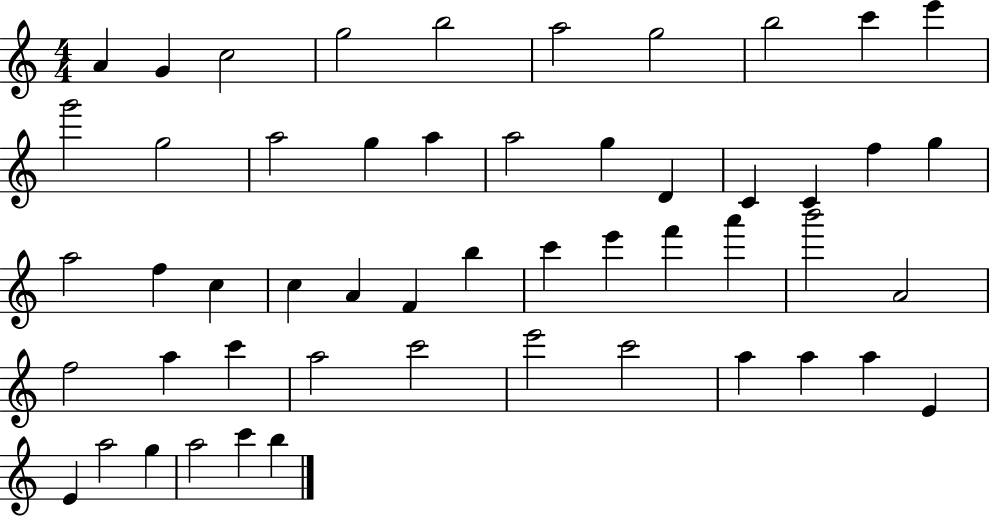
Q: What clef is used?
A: treble